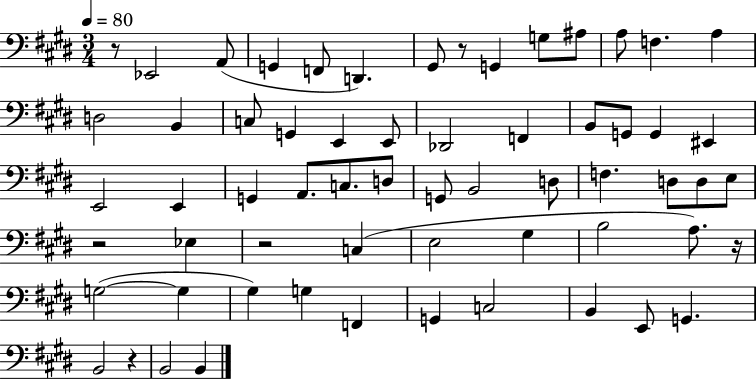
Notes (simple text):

R/e Eb2/h A2/e G2/q F2/e D2/q. G#2/e R/e G2/q G3/e A#3/e A3/e F3/q. A3/q D3/h B2/q C3/e G2/q E2/q E2/e Db2/h F2/q B2/e G2/e G2/q E#2/q E2/h E2/q G2/q A2/e. C3/e. D3/e G2/e B2/h D3/e F3/q. D3/e D3/e E3/e R/h Eb3/q R/h C3/q E3/h G#3/q B3/h A3/e. R/s G3/h G3/q G#3/q G3/q F2/q G2/q C3/h B2/q E2/e G2/q. B2/h R/q B2/h B2/q